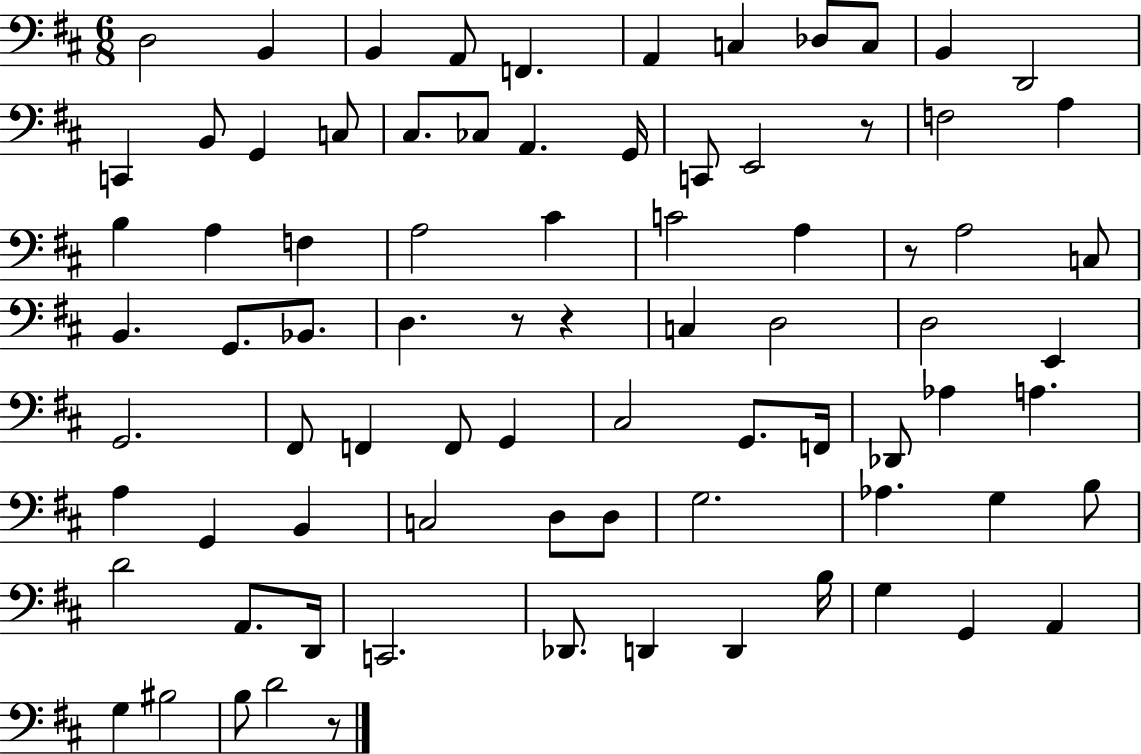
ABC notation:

X:1
T:
M:6/8
L:1/8
K:D clef=bass
D,4 B,,2 | B,,2 A,, =F,,3 | A,,2 =C,2 _D, =C, | B,,2 D,,4 |
=C,,2 B,, G,,2 =C, | C,3/2 _C, A,,3 G,,/2 | =C,, E,,4 z | =F,4 A,2 |
B,2 A,2 =F,2 | A,4 C2 | =C4 A,2 | z A,4 =C, |
B,,3 G,,3/2 _B,,3/2 | D,3 z z2 | =C,2 D,4 | D,4 E,,2 |
G,,6 | F,, =F,,2 =F,, G,,2 | C,4 G,,3/2 =F,,/2 | _D,, _A,2 =A,3 |
A,2 G,,2 B,,2 | =C,4 D, D, | G,6 | _A,3 G,2 B, |
D4 A,,3/2 D,,/2 | =C,,6 | _D,,3/2 =D,,2 =D,,2 B,/2 | G,2 G,,2 A,,2 |
G,2 ^B,4 | B, D4 z |]